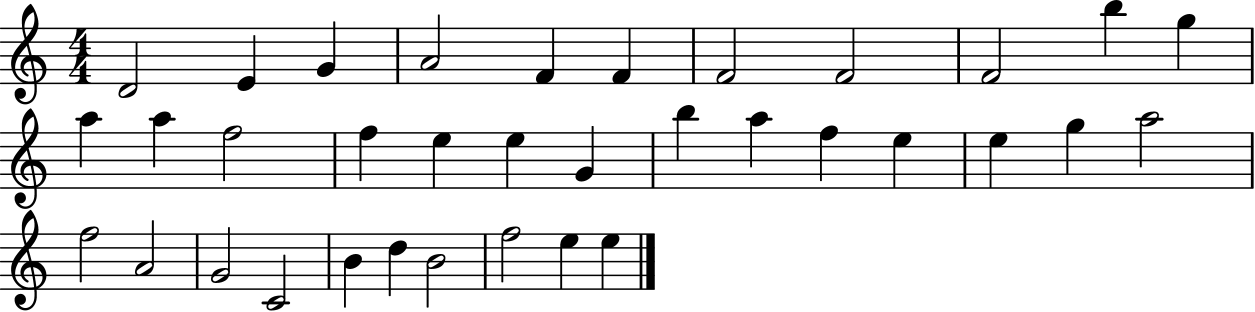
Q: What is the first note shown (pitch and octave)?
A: D4